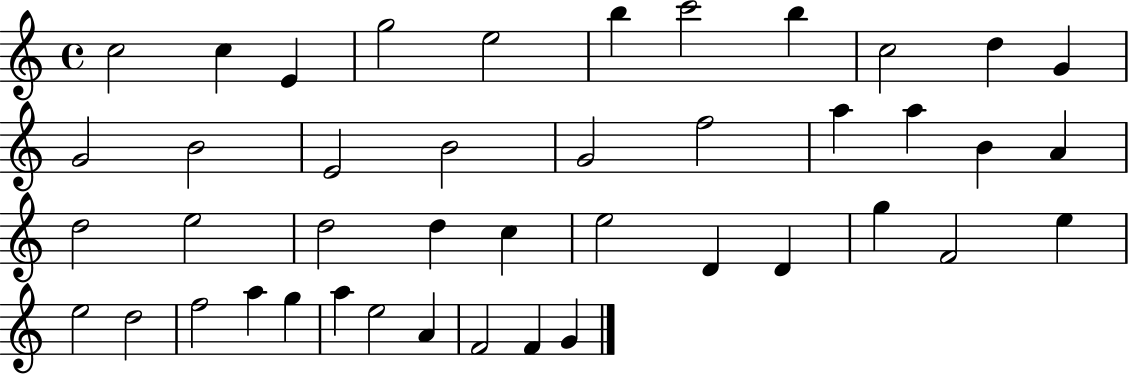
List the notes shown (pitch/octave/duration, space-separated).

C5/h C5/q E4/q G5/h E5/h B5/q C6/h B5/q C5/h D5/q G4/q G4/h B4/h E4/h B4/h G4/h F5/h A5/q A5/q B4/q A4/q D5/h E5/h D5/h D5/q C5/q E5/h D4/q D4/q G5/q F4/h E5/q E5/h D5/h F5/h A5/q G5/q A5/q E5/h A4/q F4/h F4/q G4/q